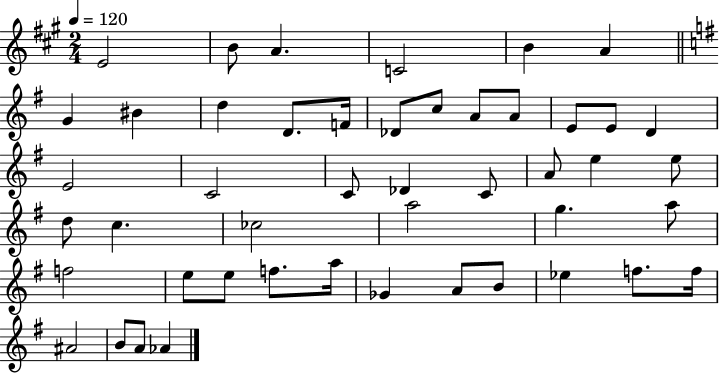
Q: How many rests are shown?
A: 0